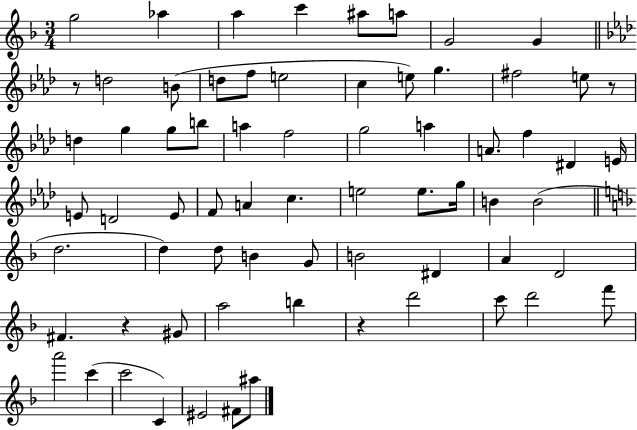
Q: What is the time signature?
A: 3/4